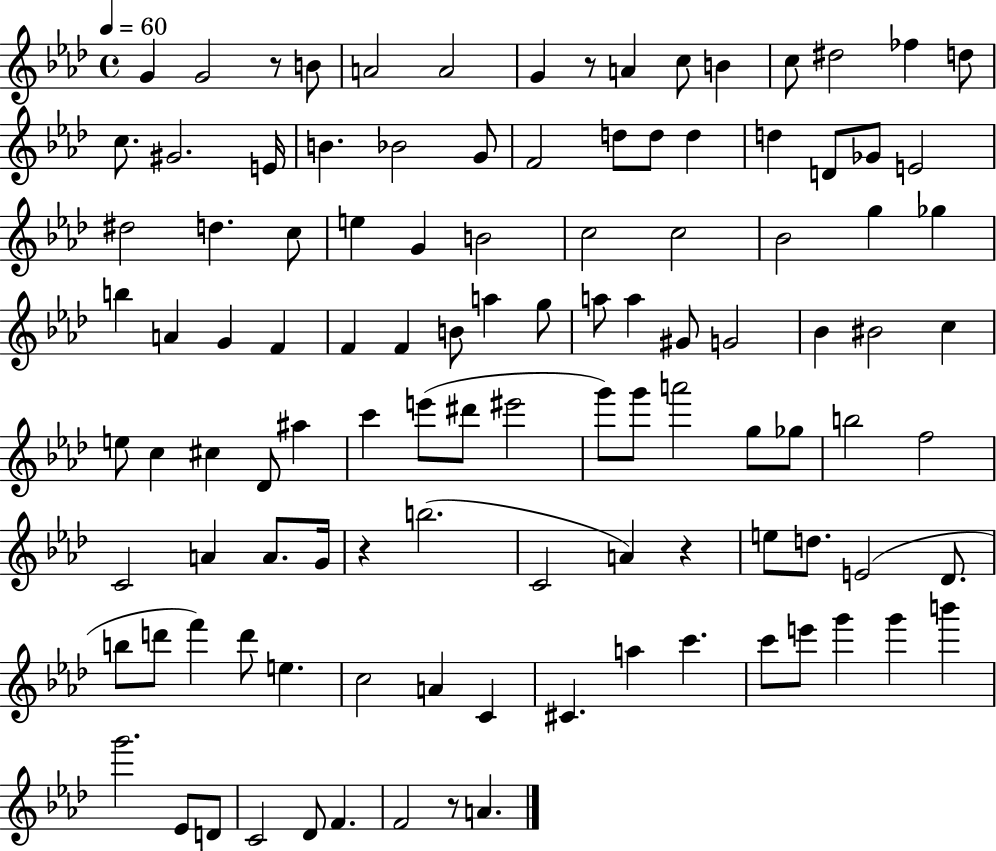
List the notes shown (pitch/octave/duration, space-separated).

G4/q G4/h R/e B4/e A4/h A4/h G4/q R/e A4/q C5/e B4/q C5/e D#5/h Fb5/q D5/e C5/e. G#4/h. E4/s B4/q. Bb4/h G4/e F4/h D5/e D5/e D5/q D5/q D4/e Gb4/e E4/h D#5/h D5/q. C5/e E5/q G4/q B4/h C5/h C5/h Bb4/h G5/q Gb5/q B5/q A4/q G4/q F4/q F4/q F4/q B4/e A5/q G5/e A5/e A5/q G#4/e G4/h Bb4/q B#4/h C5/q E5/e C5/q C#5/q Db4/e A#5/q C6/q E6/e D#6/e E#6/h G6/e G6/e A6/h G5/e Gb5/e B5/h F5/h C4/h A4/q A4/e. G4/s R/q B5/h. C4/h A4/q R/q E5/e D5/e. E4/h Db4/e. B5/e D6/e F6/q D6/e E5/q. C5/h A4/q C4/q C#4/q. A5/q C6/q. C6/e E6/e G6/q G6/q B6/q G6/h. Eb4/e D4/e C4/h Db4/e F4/q. F4/h R/e A4/q.